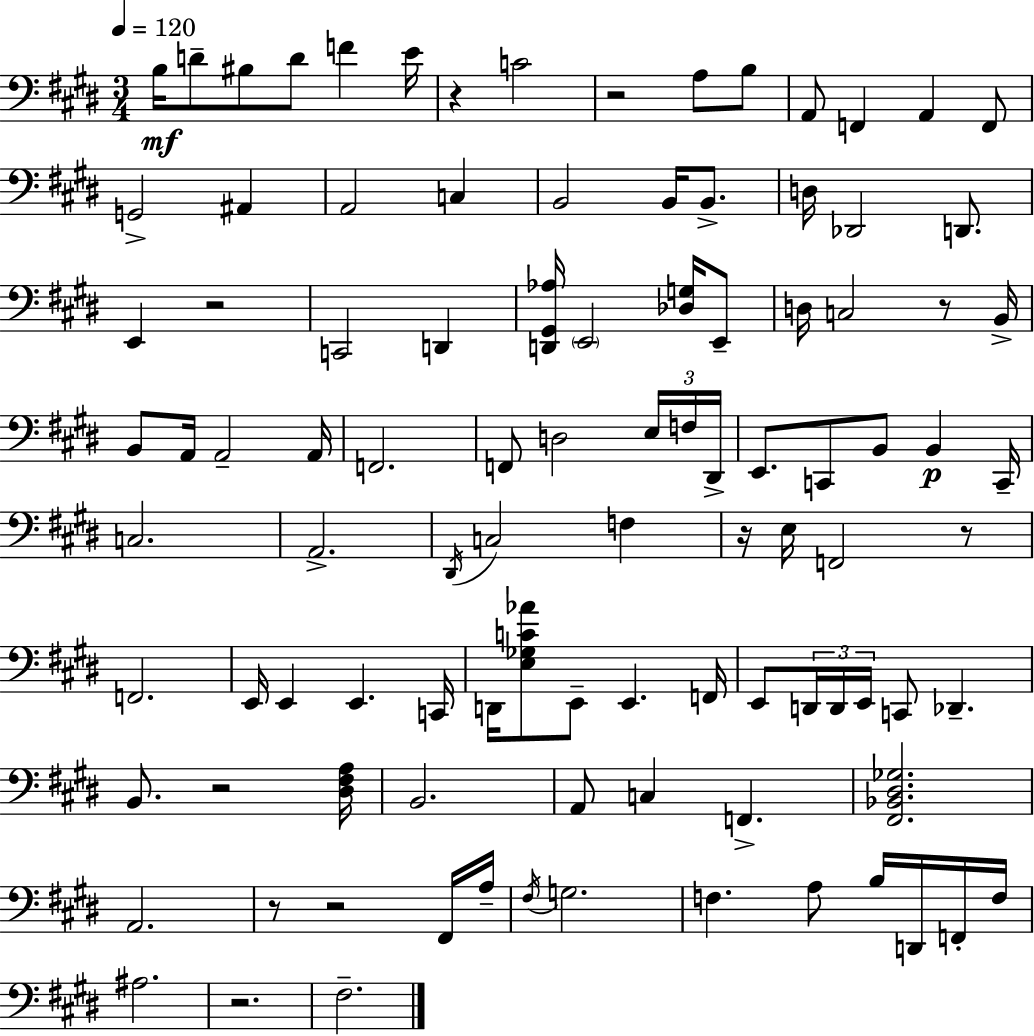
B3/s D4/e B#3/e D4/e F4/q E4/s R/q C4/h R/h A3/e B3/e A2/e F2/q A2/q F2/e G2/h A#2/q A2/h C3/q B2/h B2/s B2/e. D3/s Db2/h D2/e. E2/q R/h C2/h D2/q [D2,G#2,Ab3]/s E2/h [Db3,G3]/s E2/e D3/s C3/h R/e B2/s B2/e A2/s A2/h A2/s F2/h. F2/e D3/h 3(E3/s F3/s D#2/s) E2/e. C2/e B2/e B2/q C2/s C3/h. A2/h. {D#2/s} C3/h F3/q R/s E3/s F2/h R/e F2/h. E2/s E2/q E2/q. C2/s D2/s [E3,Gb3,C4,Ab4]/e E2/e E2/q. F2/s E2/e 3(D2/s D2/s E2/s) C2/e Db2/q. B2/e. R/h [D#3,F#3,A3]/s B2/h. A2/e C3/q F2/q. [F#2,Bb2,D#3,Gb3]/h. A2/h. R/e R/h F#2/s A3/s {F#3/s} G3/h. F3/q. A3/e B3/s D2/s F2/s F3/s A#3/h. R/h. F#3/h.